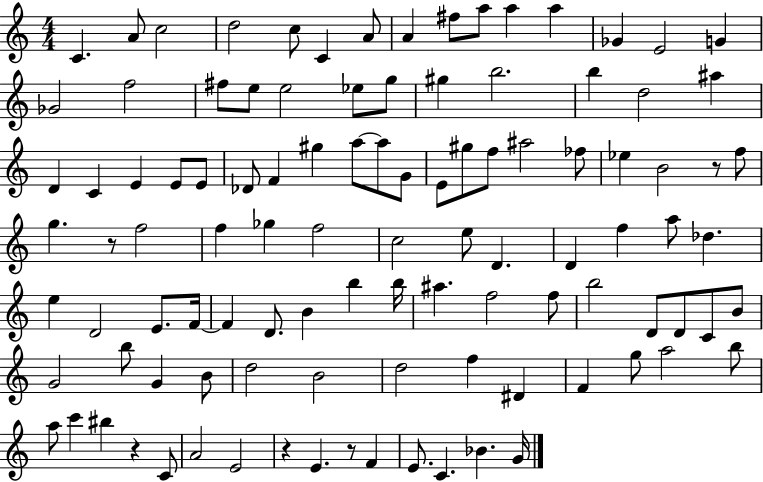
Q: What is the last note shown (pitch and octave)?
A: G4